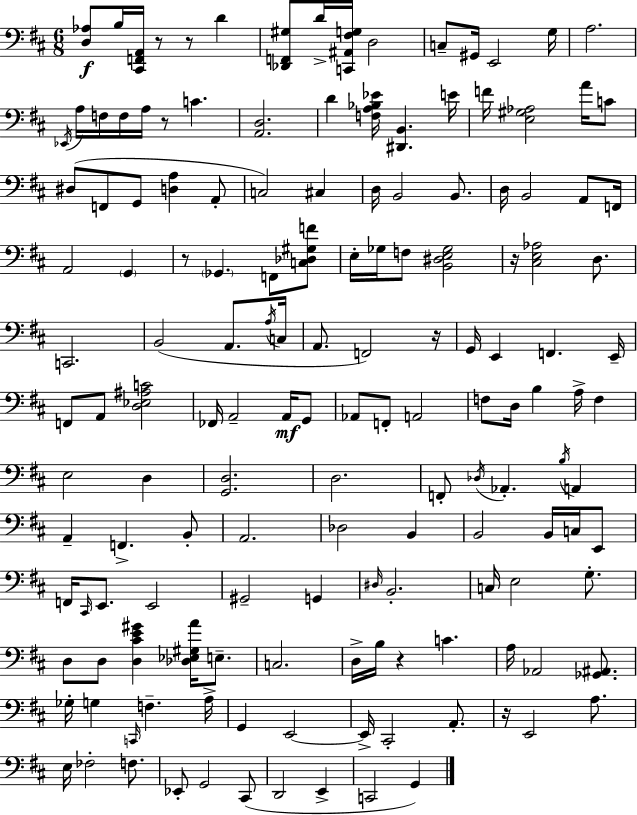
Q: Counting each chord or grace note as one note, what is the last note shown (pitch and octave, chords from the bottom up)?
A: G2